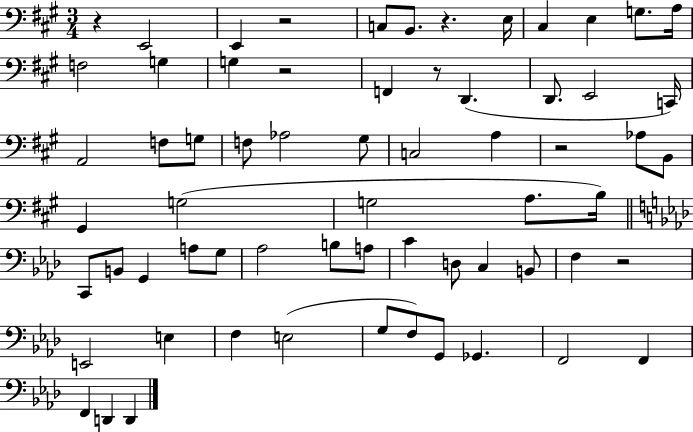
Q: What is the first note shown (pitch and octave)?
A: E2